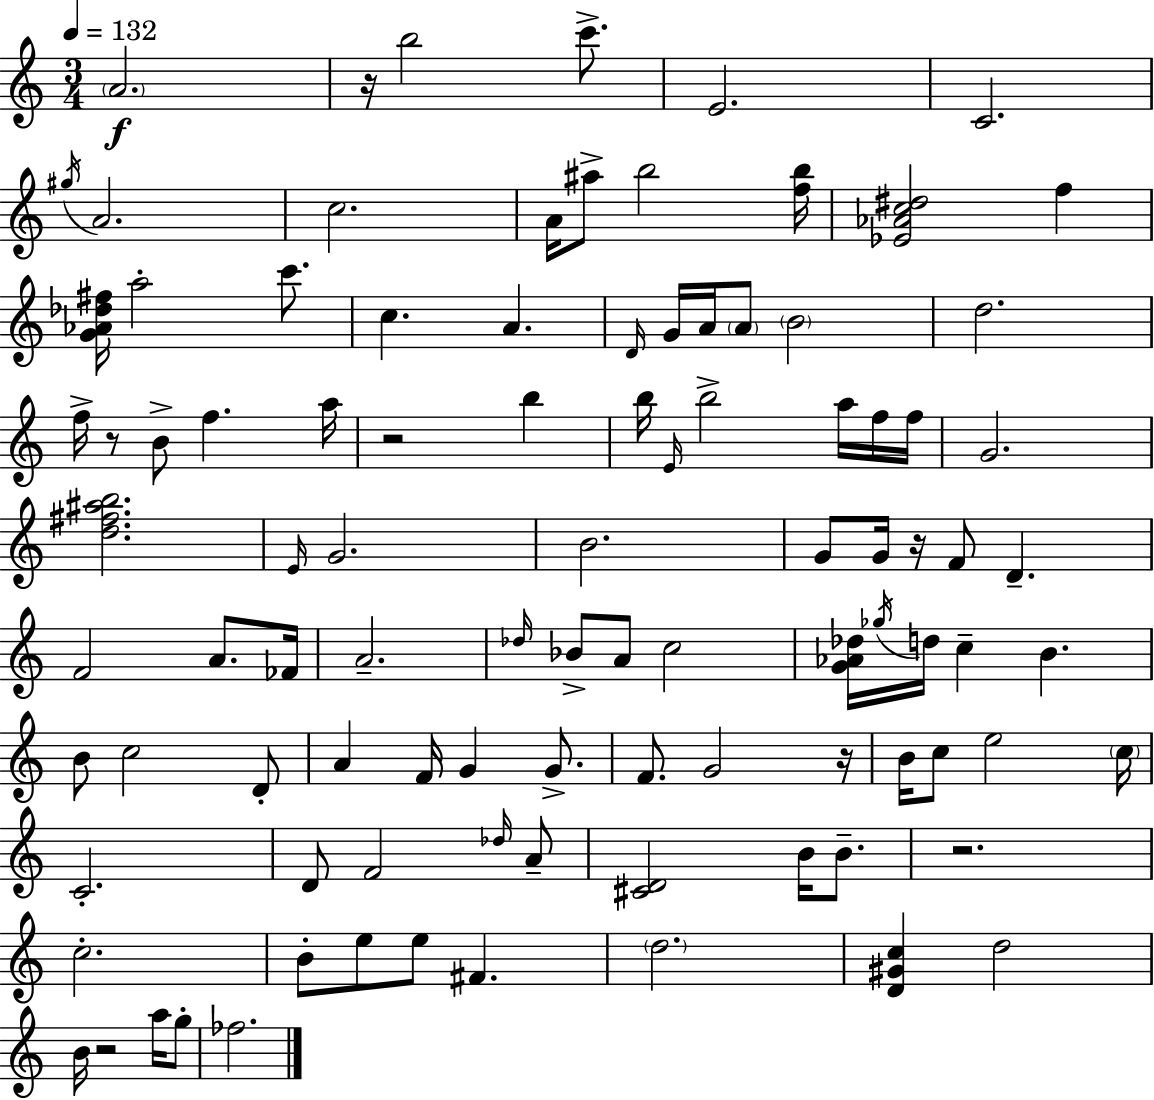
X:1
T:
M:3/4
L:1/8
Q:1/4=132
K:Am
!f!A6 | z/2 b4 !accent!c'3/2 | E6 | C6 |
{/^g/2} A6 | c6 | A/2 !accent!^a b4 [fb]/2 | [_E_Ac^d]4 f2 |
[G_A_d^f]/2 .=a4 c'3/2 | c3 A3 | {D/2} G/2 A/2 A B4 | d6 |
!accent!f/2 z !accent!B f3 a/2 | z4 b2 | b/2 {E/2} !accent!b4 a/2 f/2 f/2 | G6 |
[d^f^ab]6 | {E/2} G6 | B6 | G G/2 z/2 F !tenuto!D3 |
F4 A3/2 _F/2 | !tenuto!A6 | {_d/2} !accent!_B A c4 | [G_A_d]/2 {/_g/2} =d/2 !tenuto!c2 B3 |
B c4 .D | A2 F/2 G2 !accent!G3/2 | F3/2 G4 z/2 | B/2 c e4 c/2 |
.C6 | D F4 {_d/2} !tenuto!A | [^CD]4 B/2 !tenuto!B3/2 | z6 |
.c6 | .B e e ^F3 | d6 | [D^Gc]2 d4 |
B/2 z4 a/2 .g | _f6 |]